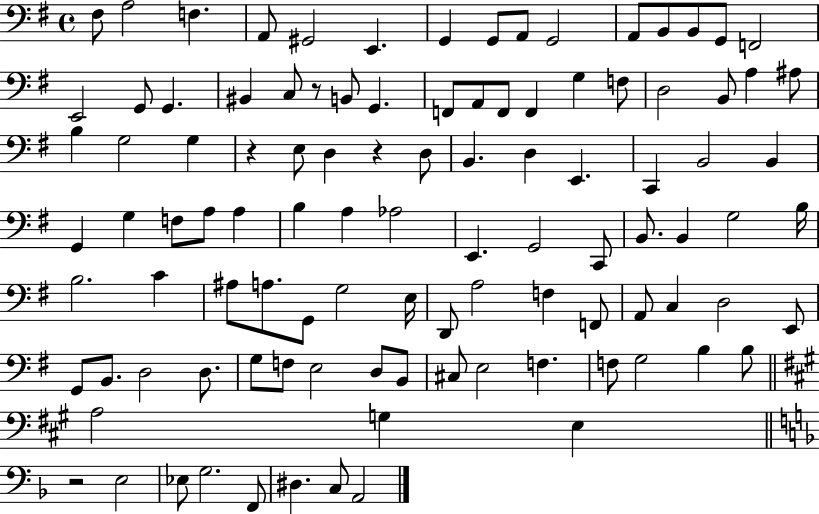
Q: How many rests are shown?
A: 4